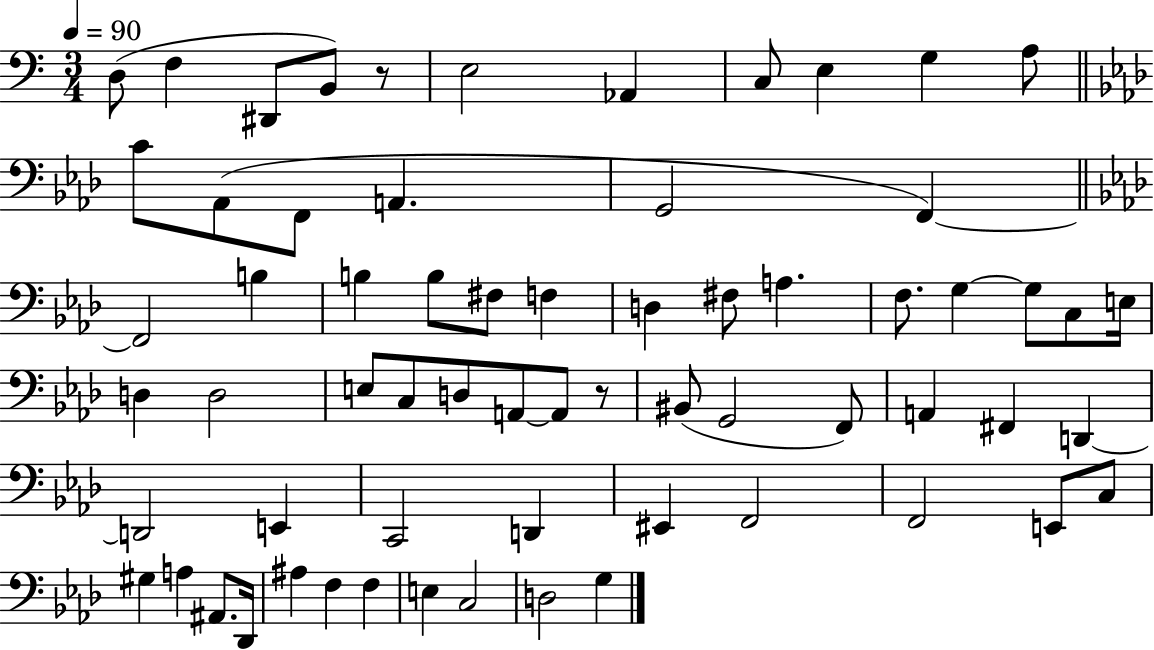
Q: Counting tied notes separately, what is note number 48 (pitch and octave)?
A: E#2